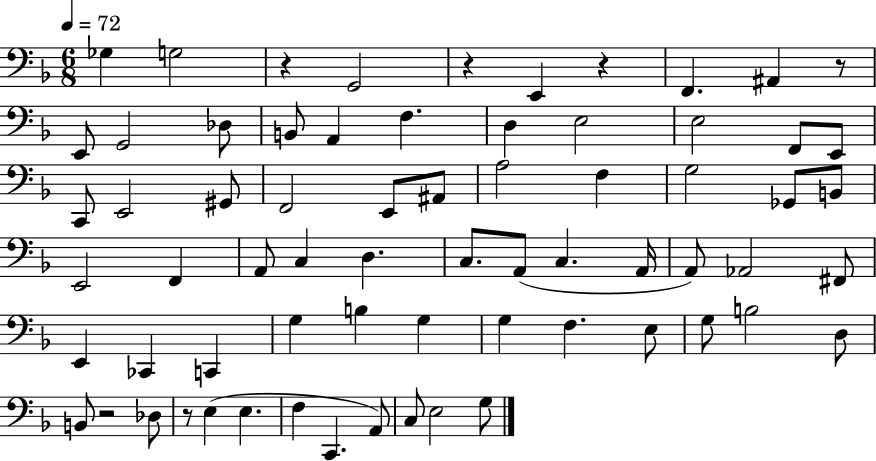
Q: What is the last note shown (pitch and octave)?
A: G3